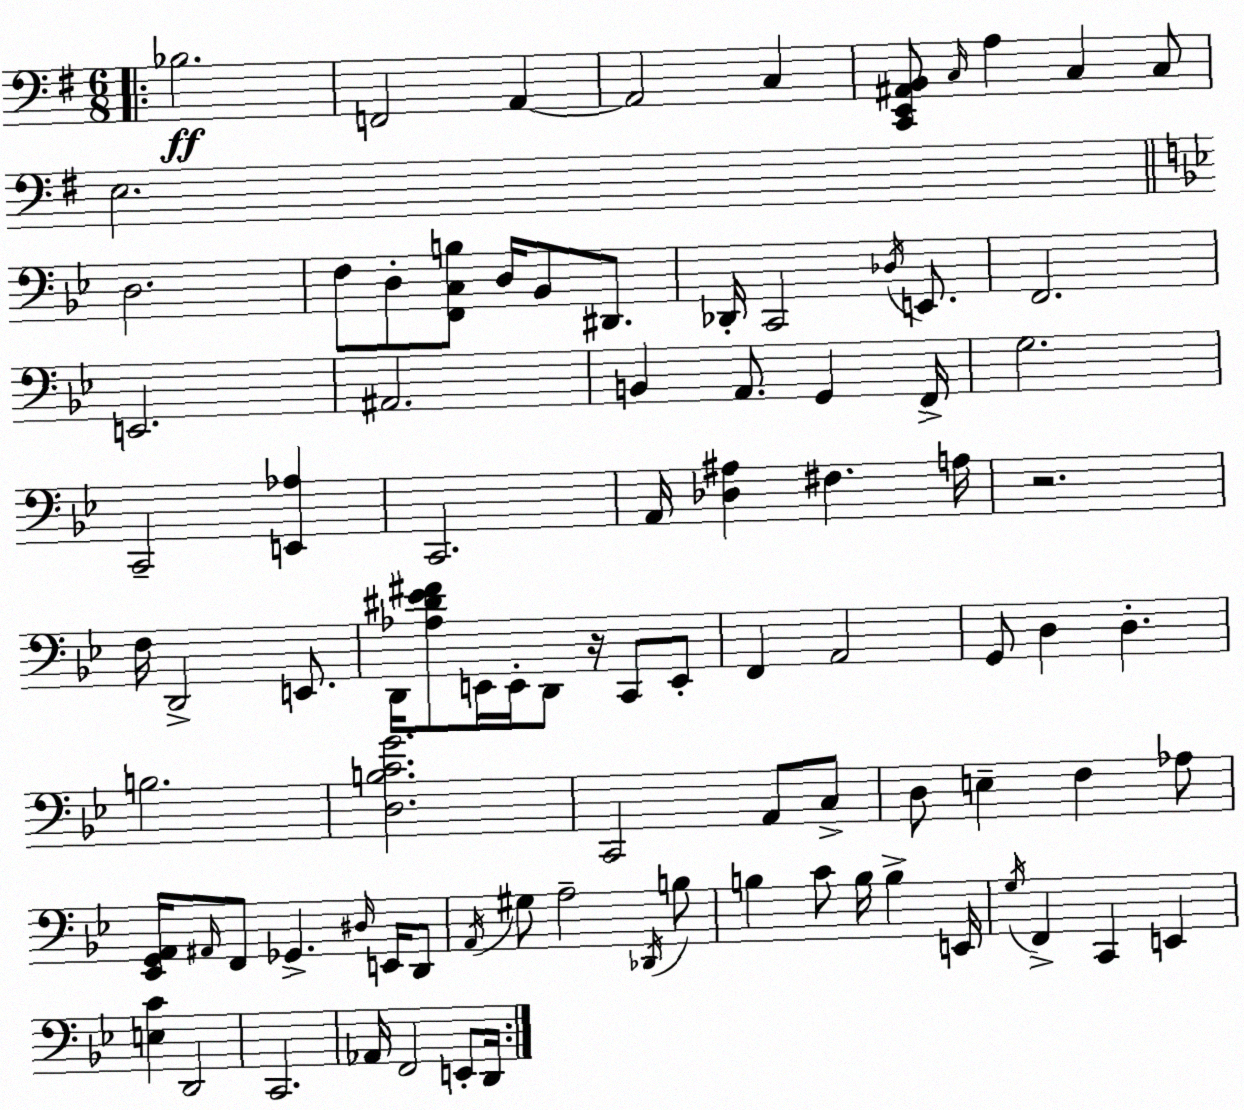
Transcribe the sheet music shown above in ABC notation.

X:1
T:
M:6/8
L:1/8
K:Em clef=bass
|: !ff!_B,6 | =F,,4 A,,2- | A,,4 C,2 | [C,,E,,^A,,B,,] {C,/2} =A,2 C,2 C, |
E,6 ||
K:Bb clef=bass
D,6 | F, .D, [F,,C,=B,] D,/2 _B,, ^D,,3/2 | ._D,,/2 C,,4 {/_D,/2} =E,,3/2 | F,,6 |
=E,,6 | ^A,,6 | =B,,2 A,,3/2 G,,2 !accent!F,,/2 | G,6 |
!tenuto!C,,4 [=E,,_A,]2 | C,,6 | A,,/2 [_D,^A,]2 ^F,3 =A,/2 | z6 |
F,/2 !accent!D,,4 =E,,3/2 | D,,/2 [_A,^DE^F] =E,,/2 .=E,,/2 =D,, z/2 C,, .=E,, | F,,2 A,,4 | G,, D,2 .D,3 |
=B,6 | [D,=B,CG]6 | C,,4 A,, !accent!C, | D, !tenuto!=E,2 F,2 _A, |
[E,,G,,A,,]/2 {^A,,/2} F,, !accent!_G,,3 {^D,/2} =E,,/2 =D,, | {/A,,/2} ^G, !tenuto!A,4 {/_D,,/2} =B, | =B,2 C =B,/2 !accent!=B,2 =E,,/2 | {/G,/2} !accent!F,,2 C,,2 =E,,2 |
[=E,C]2 D,,4 | C,,6 | _A,,/2 F,,4 .=E,, D,,/2 :|